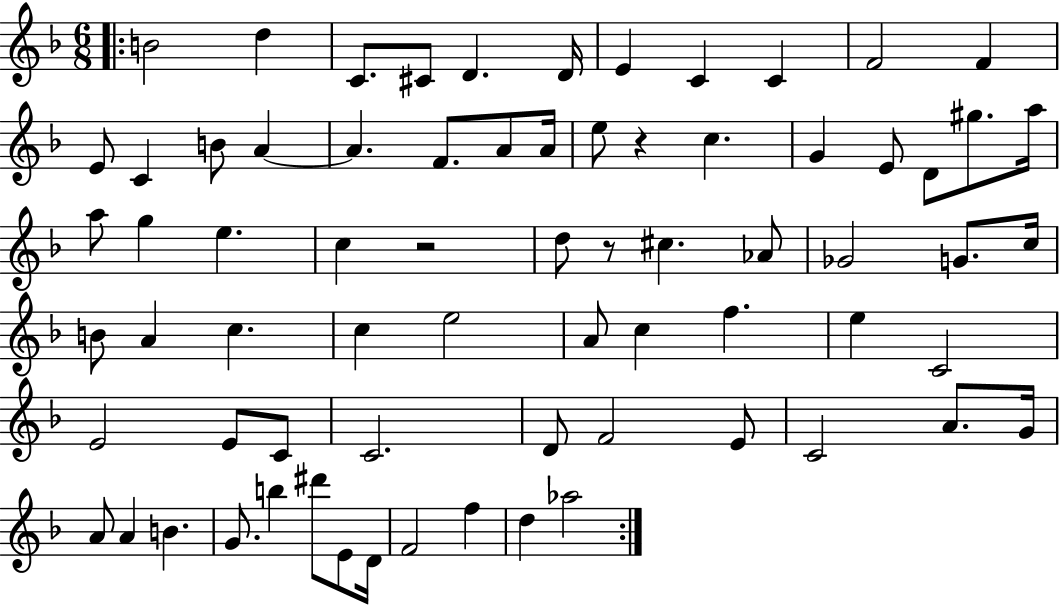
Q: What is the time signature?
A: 6/8